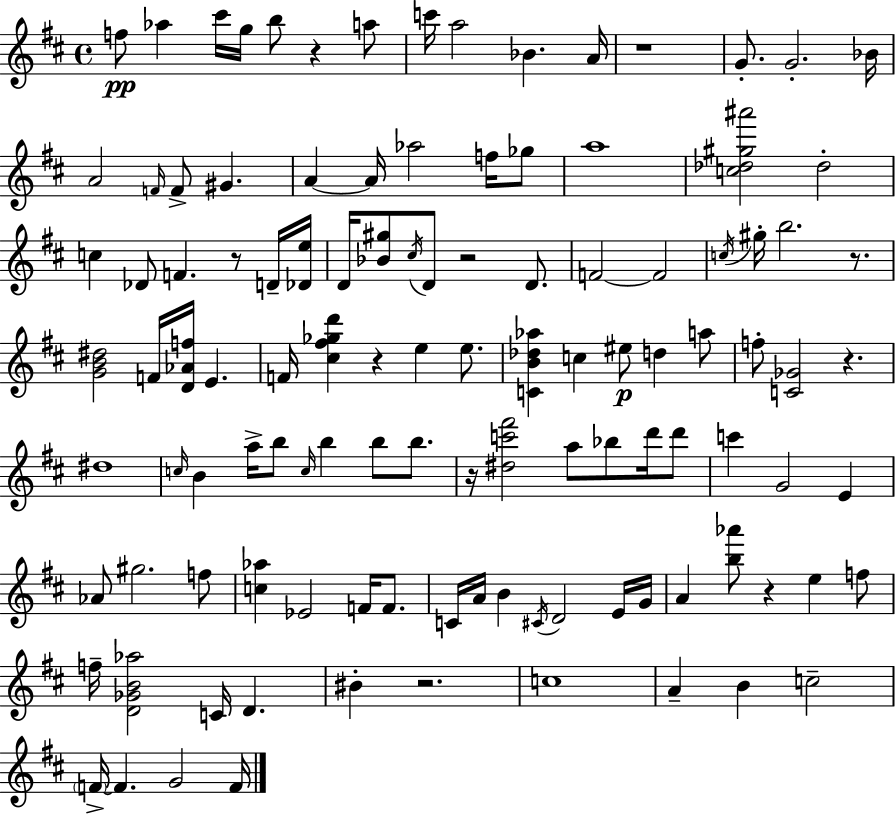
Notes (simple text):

F5/e Ab5/q C#6/s G5/s B5/e R/q A5/e C6/s A5/h Bb4/q. A4/s R/w G4/e. G4/h. Bb4/s A4/h {F4/s} F4/e G#4/q. A4/q A4/s Ab5/h F5/s Gb5/e A5/w [C5,Db5,G#5,A#6]/h Db5/h C5/q Db4/e F4/q. R/e D4/s [Db4,E5]/s D4/s [Bb4,G#5]/e {C#5/s} D4/e R/h D4/e. F4/h F4/h {C5/s} G#5/s B5/h. R/e. [G4,B4,D#5]/h F4/s [D4,Ab4,F5]/s E4/q. F4/s [C#5,F#5,Gb5,D6]/q R/q E5/q E5/e. [C4,B4,Db5,Ab5]/q C5/q E#5/e D5/q A5/e F5/e [C4,Gb4]/h R/q. D#5/w {C5/s} B4/q A5/s B5/e {C5/s} B5/q B5/e B5/e. R/s [D#5,C6,F#6]/h A5/e Bb5/e D6/s D6/e C6/q G4/h E4/q Ab4/e G#5/h. F5/e [C5,Ab5]/q Eb4/h F4/s F4/e. C4/s A4/s B4/q {C#4/s} D4/h E4/s G4/s A4/q [B5,Ab6]/e R/q E5/q F5/e F5/s [D4,Gb4,B4,Ab5]/h C4/s D4/q. B#4/q R/h. C5/w A4/q B4/q C5/h F4/s F4/q. G4/h F4/s